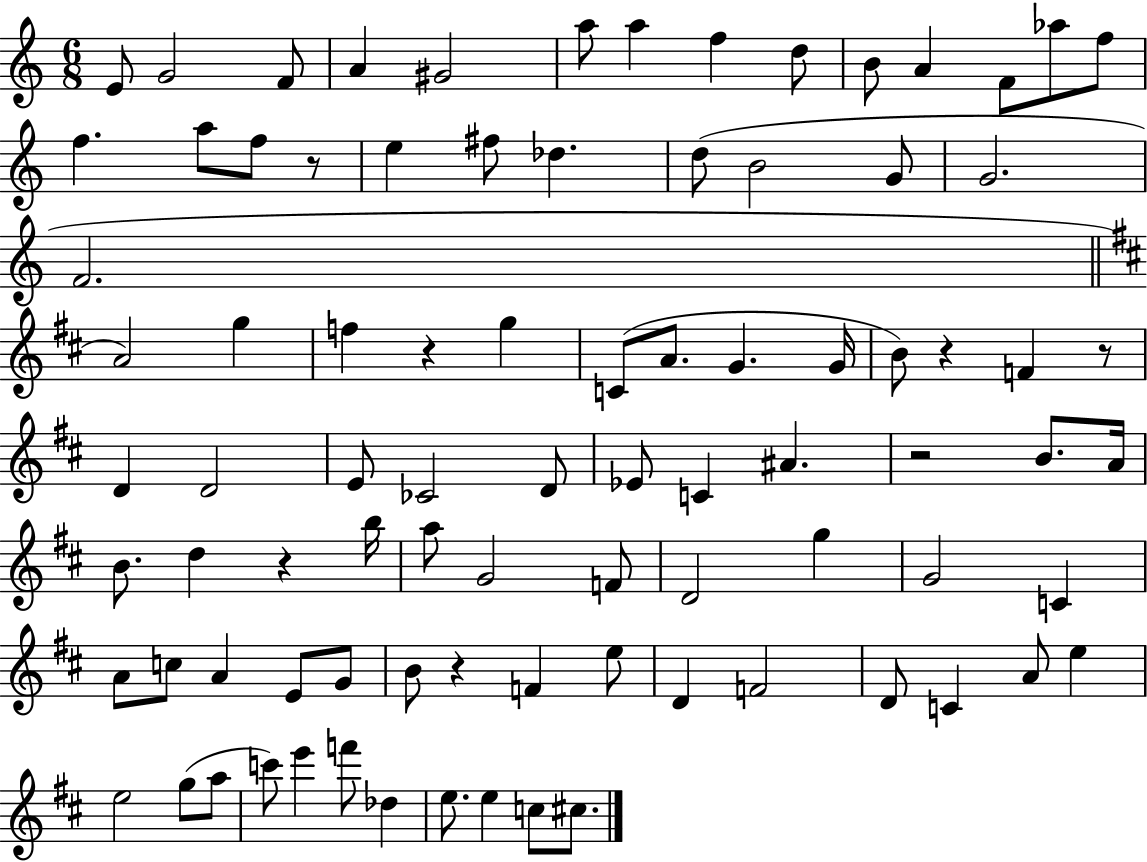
E4/e G4/h F4/e A4/q G#4/h A5/e A5/q F5/q D5/e B4/e A4/q F4/e Ab5/e F5/e F5/q. A5/e F5/e R/e E5/q F#5/e Db5/q. D5/e B4/h G4/e G4/h. F4/h. A4/h G5/q F5/q R/q G5/q C4/e A4/e. G4/q. G4/s B4/e R/q F4/q R/e D4/q D4/h E4/e Cb4/h D4/e Eb4/e C4/q A#4/q. R/h B4/e. A4/s B4/e. D5/q R/q B5/s A5/e G4/h F4/e D4/h G5/q G4/h C4/q A4/e C5/e A4/q E4/e G4/e B4/e R/q F4/q E5/e D4/q F4/h D4/e C4/q A4/e E5/q E5/h G5/e A5/e C6/e E6/q F6/e Db5/q E5/e. E5/q C5/e C#5/e.